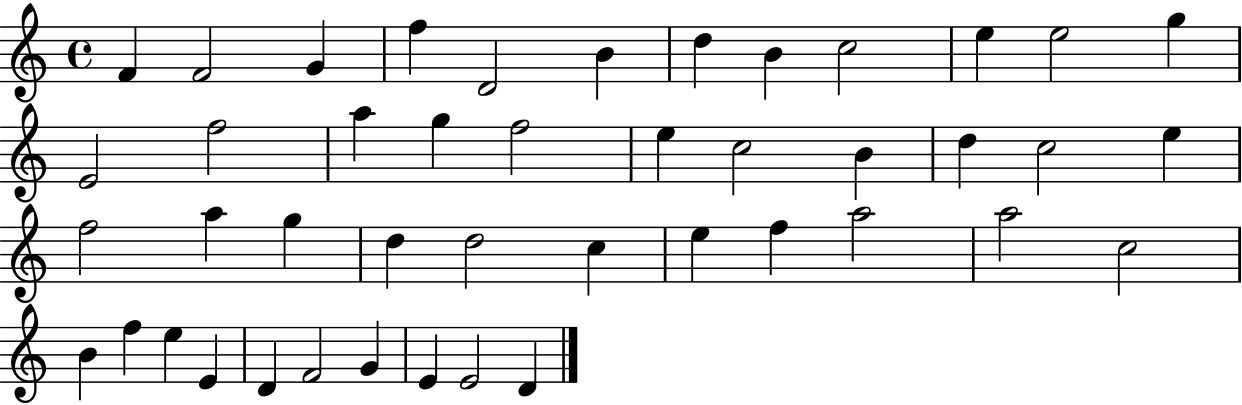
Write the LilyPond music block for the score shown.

{
  \clef treble
  \time 4/4
  \defaultTimeSignature
  \key c \major
  f'4 f'2 g'4 | f''4 d'2 b'4 | d''4 b'4 c''2 | e''4 e''2 g''4 | \break e'2 f''2 | a''4 g''4 f''2 | e''4 c''2 b'4 | d''4 c''2 e''4 | \break f''2 a''4 g''4 | d''4 d''2 c''4 | e''4 f''4 a''2 | a''2 c''2 | \break b'4 f''4 e''4 e'4 | d'4 f'2 g'4 | e'4 e'2 d'4 | \bar "|."
}